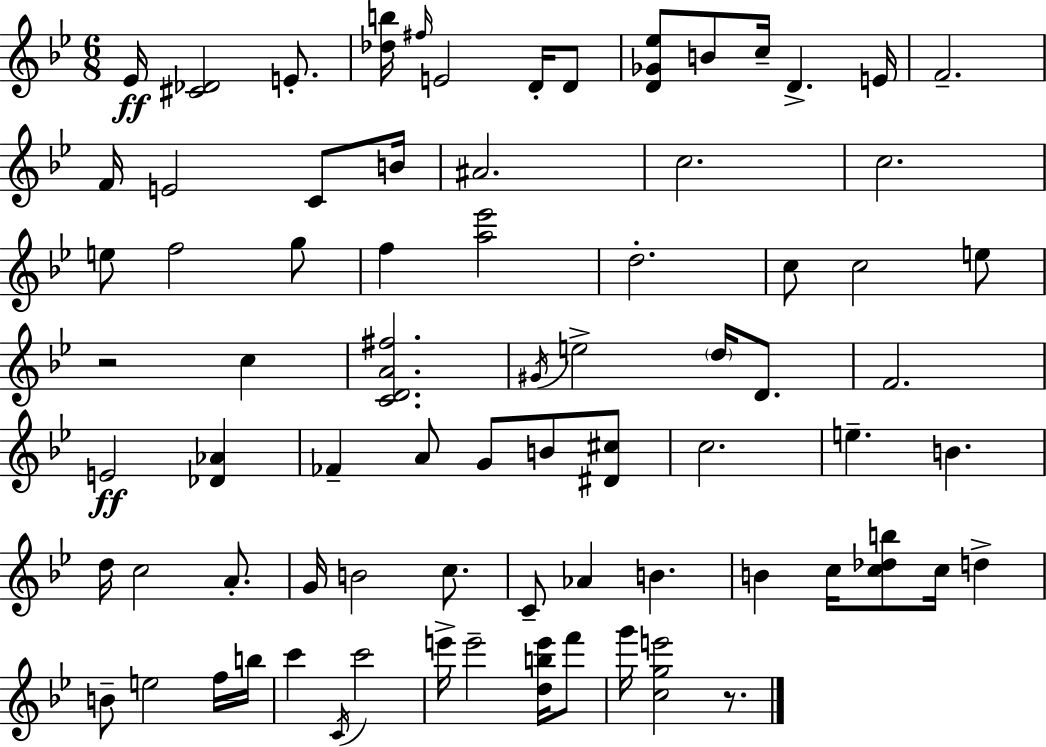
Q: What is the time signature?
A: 6/8